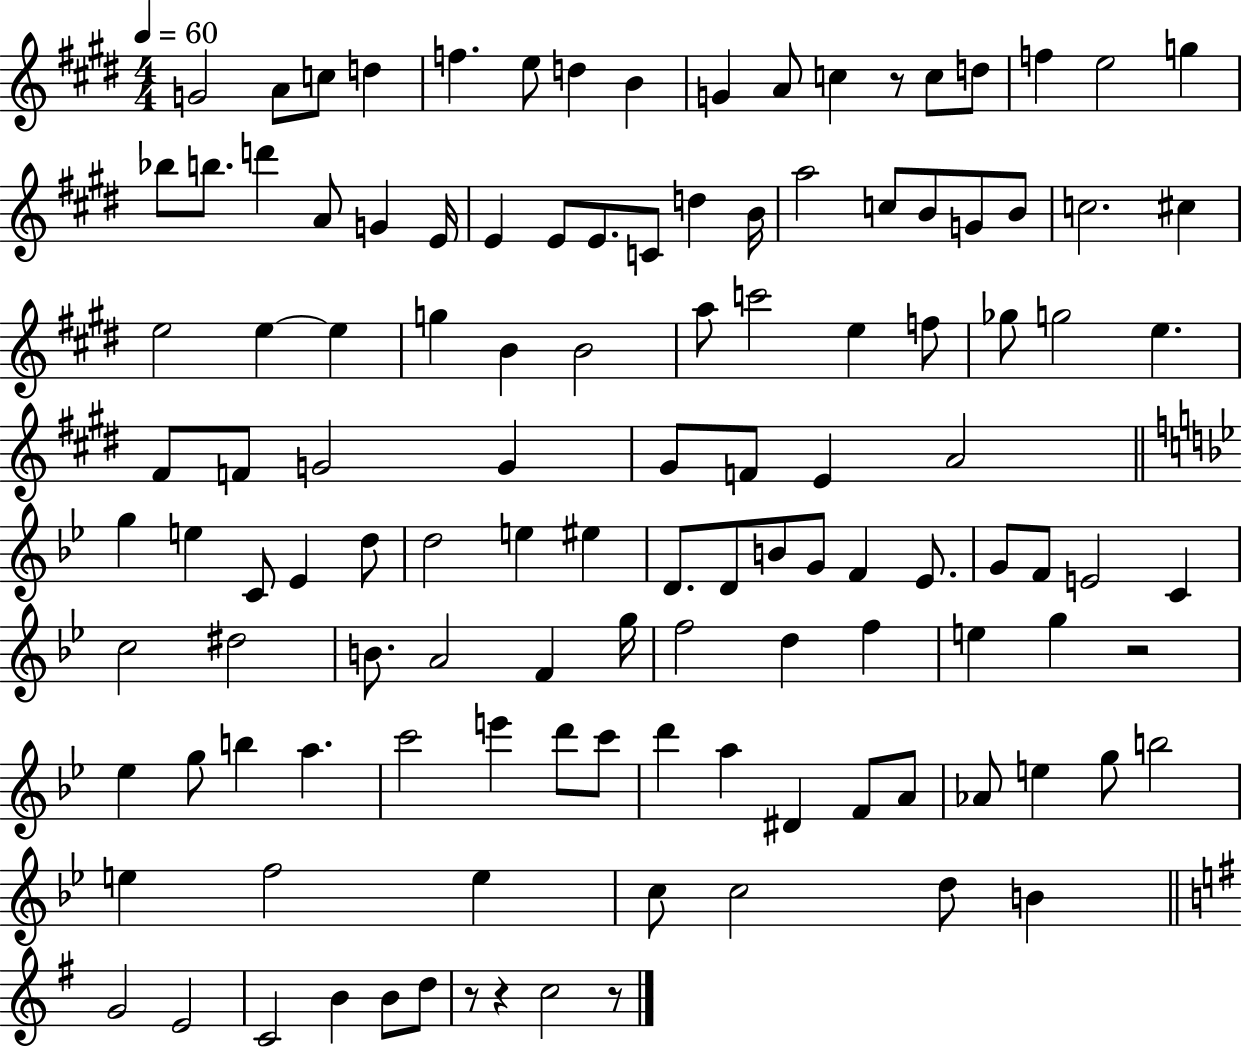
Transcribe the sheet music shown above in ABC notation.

X:1
T:
M:4/4
L:1/8
Q:1/4=60
K:E
=G4 A =c =d2 | =f3 e =d2 B2 | =G2 A =c2 z =c =d | =f2 e4 =g2 |
_b =b3/2 =d'2 A =G2 E/2 | E2 E E3/2 =C =d2 B/2 | a4 =c B =G B | =c6 ^c2 |
e4 e2- e2 | =g2 B2 B4 | a =c'4 e2 =f | _g =g4 e3 |
F =F =G4 =G2 | G =F E2 A4 ||
K:Bb
g2 =e2 C _E2 d | d4 =e2 ^e2 | D3/2 D =B G F2 E3/2 | G F =E4 C2 |
c4 ^d4 | =B3/2 A4 F2 g/2 | f4 d2 f2 | =e2 g2 z4 |
e2 g =b2 a3 | c'4 =e'2 d' c' | d'2 a2 ^D2 F A | _A =e2 g =b4 |
=e2 f4 =e2 | c c4 d =B2 ||
K:G
G4 E4 | C4 B2 B d | z z2 c4 z |]